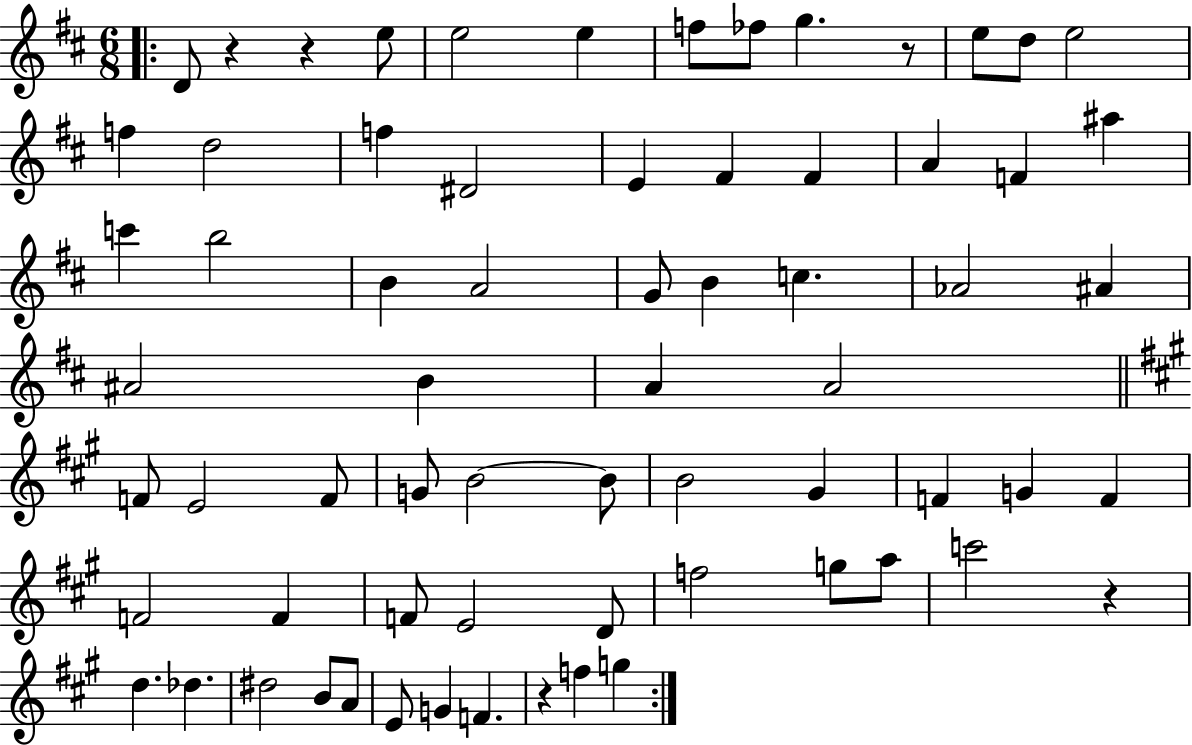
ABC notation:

X:1
T:
M:6/8
L:1/8
K:D
|: D z2 z2 e | e4 e2 | =f _f g3 z | e d e4 |
=f2 d4 | =f2 ^D4 | E2 F2 F2 | A2 =F2 ^a2 |
=c'2 b4 | B2 A4 | G B2 =c3 | _A4 ^A2 |
^A4 B2 | A2 A4 ||
K:A
=F E4 =F | =G B4- B | B4 G2 | =F2 =G2 =F2 |
=F4 =F2 | =F E4 D | =f4 =g a | =c'4 z2 |
d3 _d3 | ^d4 B A | E =G2 =F3 | z2 =f2 =g2 :|